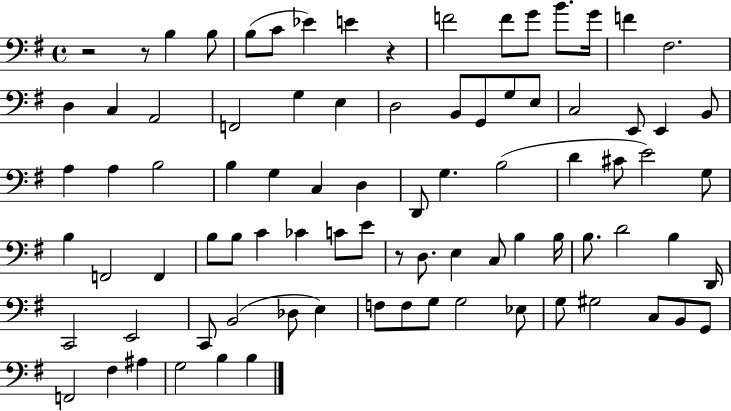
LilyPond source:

{
  \clef bass
  \time 4/4
  \defaultTimeSignature
  \key g \major
  r2 r8 b4 b8 | b8( c'8 ees'4) e'4 r4 | f'2 f'8 g'8 b'8. g'16 | f'4 fis2. | \break d4 c4 a,2 | f,2 g4 e4 | d2 b,8 g,8 g8 e8 | c2 e,8 e,4 b,8 | \break a4 a4 b2 | b4 g4 c4 d4 | d,8 g4. b2( | d'4 cis'8 e'2) g8 | \break b4 f,2 f,4 | b8 b8 c'4 ces'4 c'8 e'8 | r8 d8. e4 c8 b4 b16 | b8. d'2 b4 d,16 | \break c,2 e,2 | c,8 b,2( des8 e4) | f8 f8 g8 g2 ees8 | g8 gis2 c8 b,8 g,8 | \break f,2 fis4 ais4 | g2 b4 b4 | \bar "|."
}